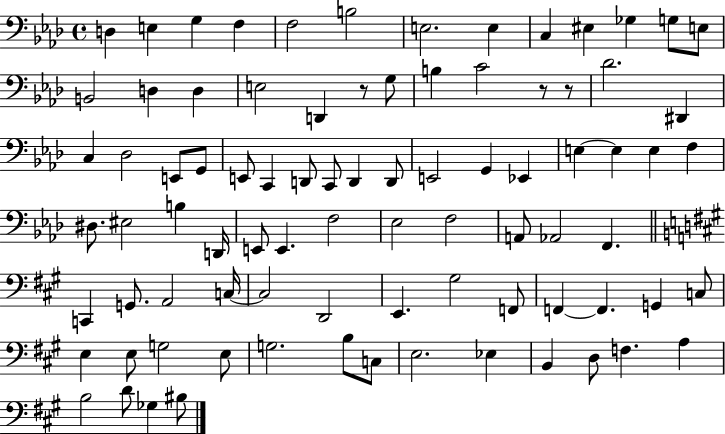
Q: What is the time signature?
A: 4/4